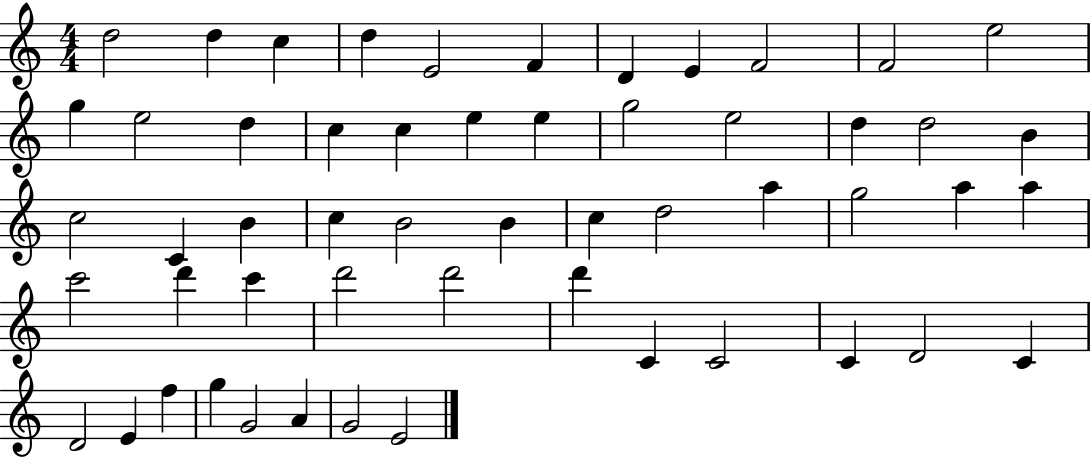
{
  \clef treble
  \numericTimeSignature
  \time 4/4
  \key c \major
  d''2 d''4 c''4 | d''4 e'2 f'4 | d'4 e'4 f'2 | f'2 e''2 | \break g''4 e''2 d''4 | c''4 c''4 e''4 e''4 | g''2 e''2 | d''4 d''2 b'4 | \break c''2 c'4 b'4 | c''4 b'2 b'4 | c''4 d''2 a''4 | g''2 a''4 a''4 | \break c'''2 d'''4 c'''4 | d'''2 d'''2 | d'''4 c'4 c'2 | c'4 d'2 c'4 | \break d'2 e'4 f''4 | g''4 g'2 a'4 | g'2 e'2 | \bar "|."
}